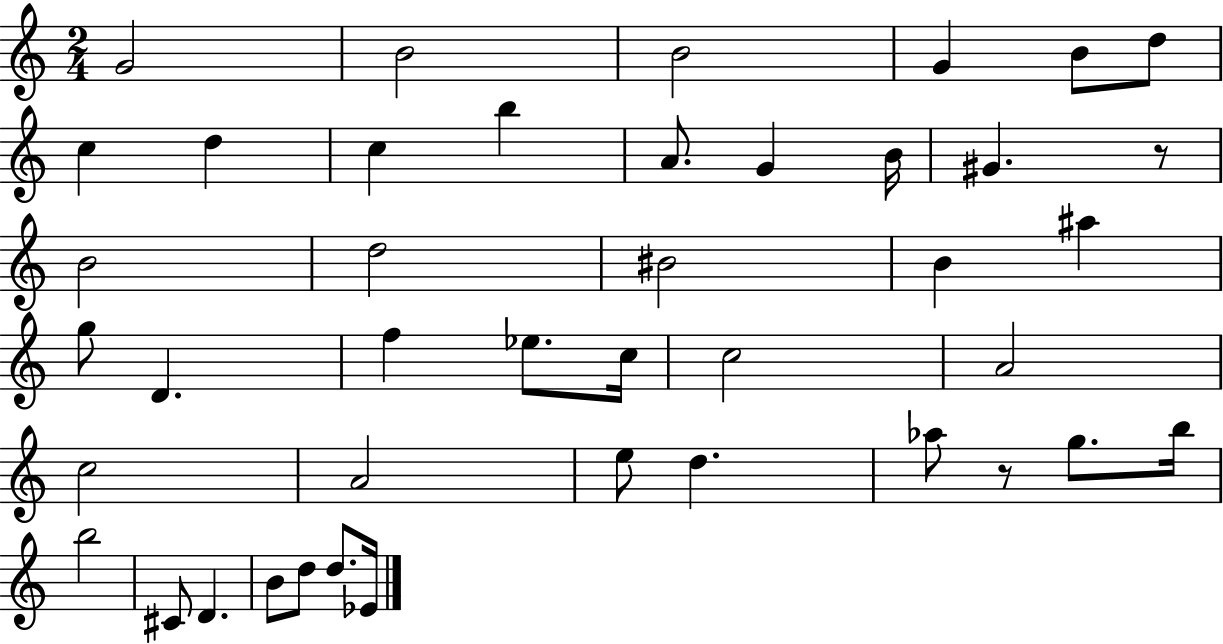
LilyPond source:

{
  \clef treble
  \numericTimeSignature
  \time 2/4
  \key c \major
  g'2 | b'2 | b'2 | g'4 b'8 d''8 | \break c''4 d''4 | c''4 b''4 | a'8. g'4 b'16 | gis'4. r8 | \break b'2 | d''2 | bis'2 | b'4 ais''4 | \break g''8 d'4. | f''4 ees''8. c''16 | c''2 | a'2 | \break c''2 | a'2 | e''8 d''4. | aes''8 r8 g''8. b''16 | \break b''2 | cis'8 d'4. | b'8 d''8 d''8. ees'16 | \bar "|."
}